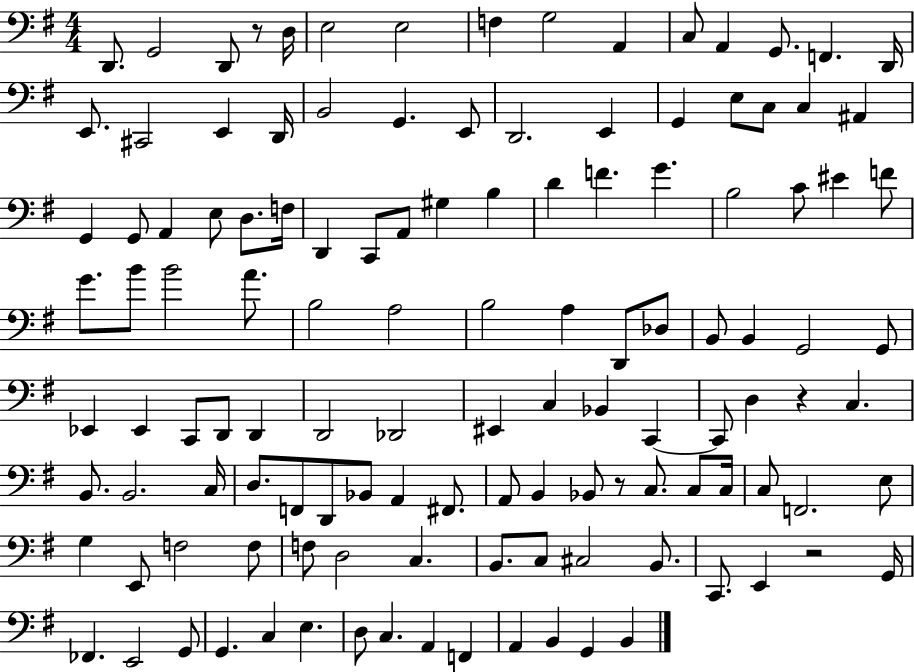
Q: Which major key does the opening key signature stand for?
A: G major